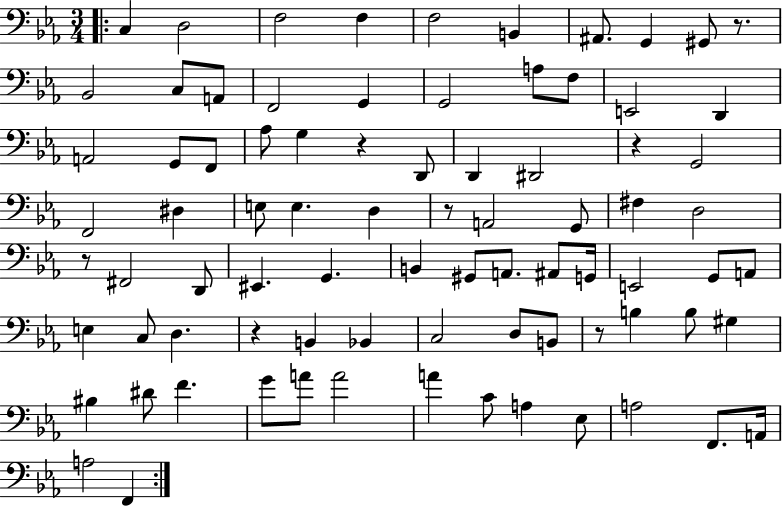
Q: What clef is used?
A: bass